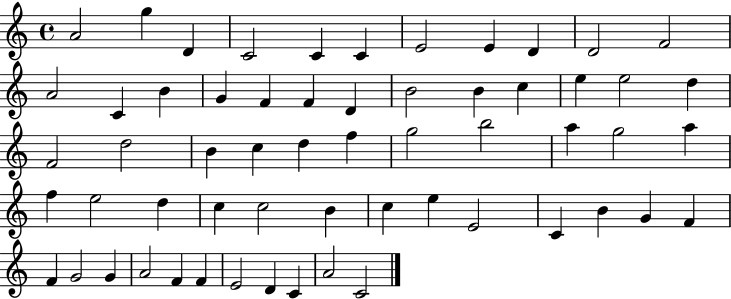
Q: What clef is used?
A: treble